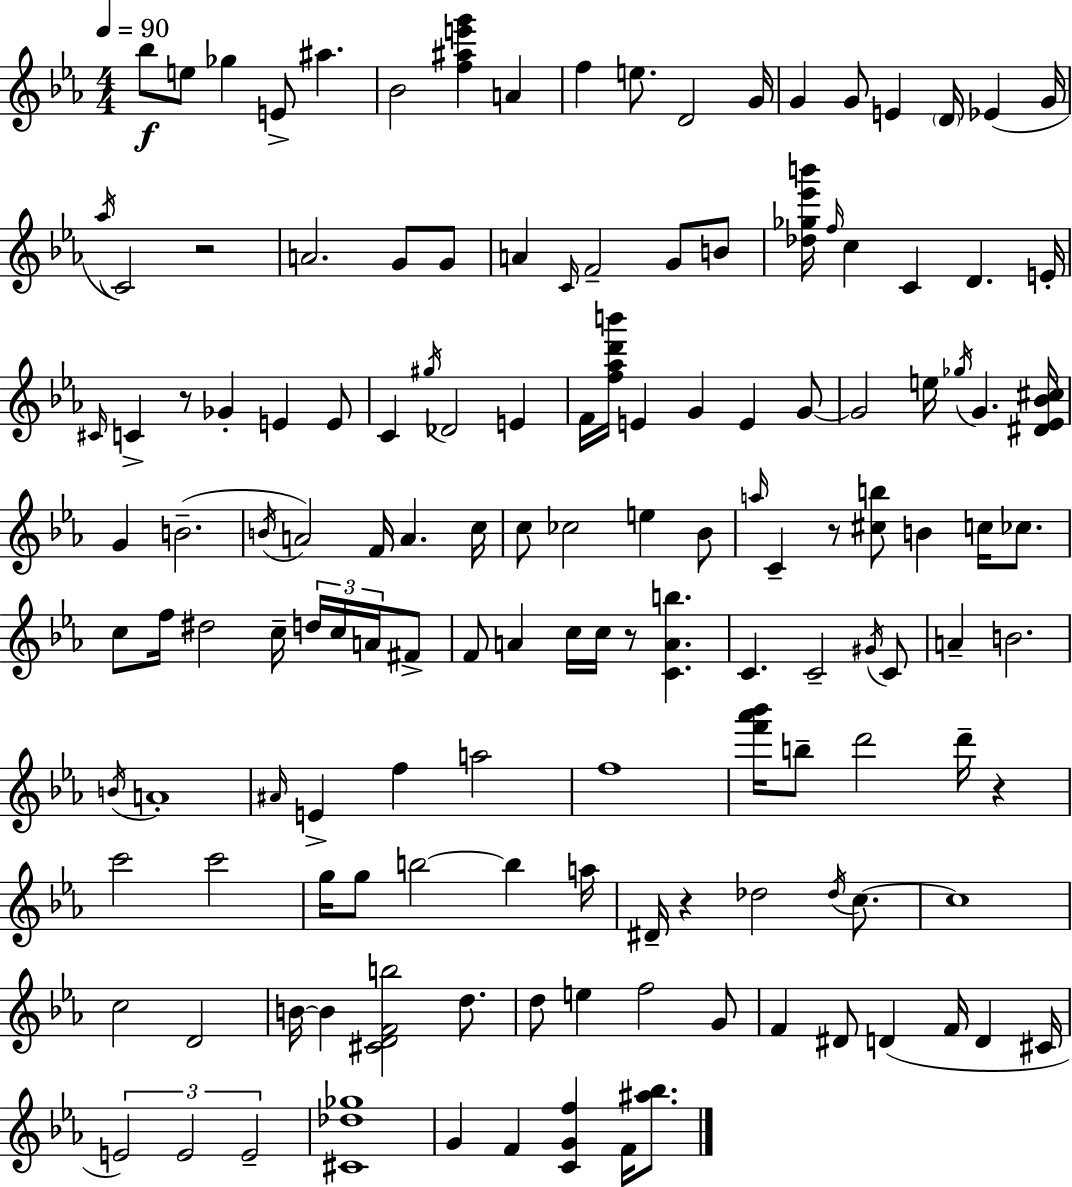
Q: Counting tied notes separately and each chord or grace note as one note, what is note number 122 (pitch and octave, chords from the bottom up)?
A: F5